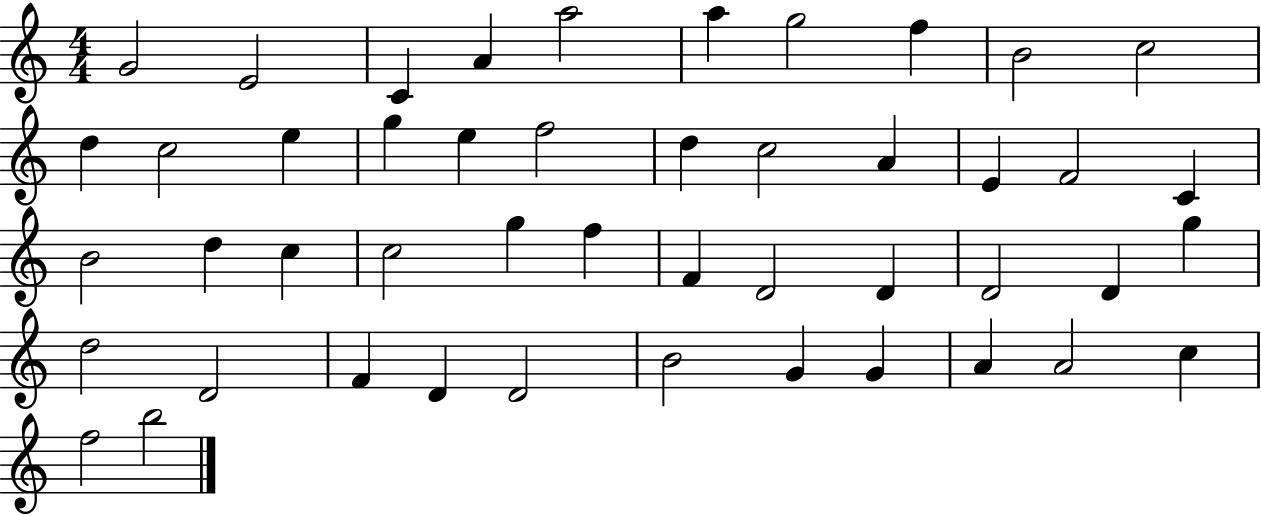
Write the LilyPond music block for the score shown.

{
  \clef treble
  \numericTimeSignature
  \time 4/4
  \key c \major
  g'2 e'2 | c'4 a'4 a''2 | a''4 g''2 f''4 | b'2 c''2 | \break d''4 c''2 e''4 | g''4 e''4 f''2 | d''4 c''2 a'4 | e'4 f'2 c'4 | \break b'2 d''4 c''4 | c''2 g''4 f''4 | f'4 d'2 d'4 | d'2 d'4 g''4 | \break d''2 d'2 | f'4 d'4 d'2 | b'2 g'4 g'4 | a'4 a'2 c''4 | \break f''2 b''2 | \bar "|."
}